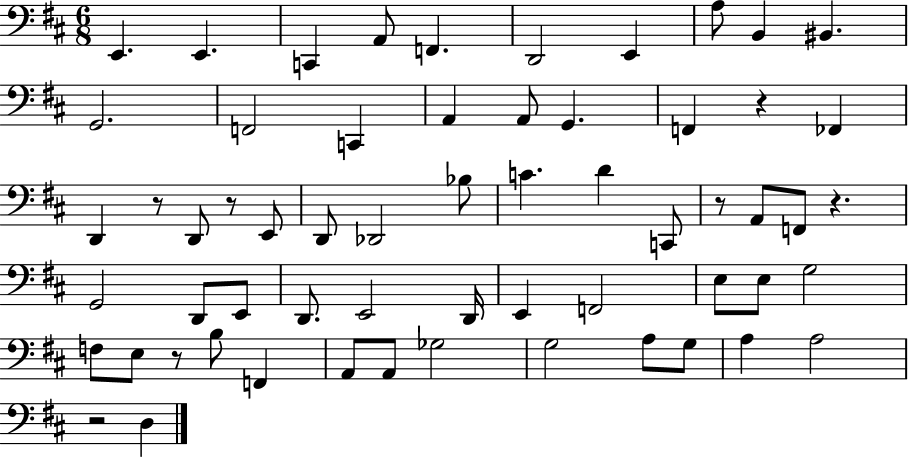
X:1
T:
M:6/8
L:1/8
K:D clef=bass
E,,3 E,,3 | =C,,2 A,, =F,,3 | D,,4 E,,2 | A, B,,2 ^B,,3 |
G,,6 | =F,,4 =C,,2 | A,,2 A,, G,,3 | =F,,2 z2 _F,,2 |
D,,2 z D,, z E,, | D,, _D,,4 _B, | =C3 D2 =C,, | z A,, =F,, z3 |
G,,4 D,, E,, | D,,3/2 E,,4 D,,/2 | E,,2 =F,,4 | E, E, G,4 |
=F, E, z B, =F,,2 | A,, A,, _G,4 | G,4 A, G, | A,2 A,4 |
z4 D,2 |]